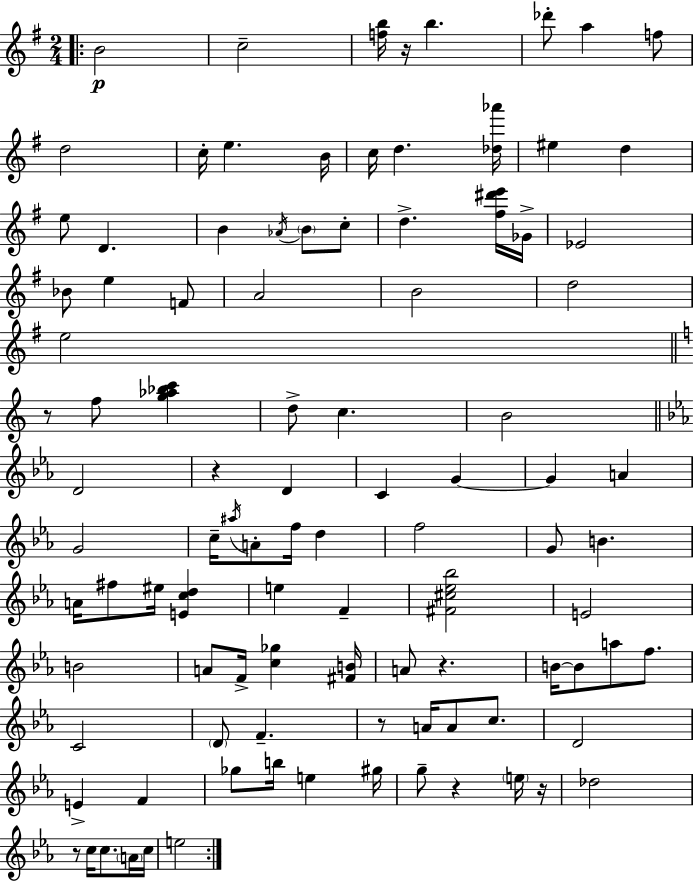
{
  \clef treble
  \numericTimeSignature
  \time 2/4
  \key e \minor
  \repeat volta 2 { \bar ".|:" b'2\p | c''2-- | <f'' b''>16 r16 b''4. | des'''8-. a''4 f''8 | \break d''2 | c''16-. e''4. b'16 | c''16 d''4. <des'' aes'''>16 | eis''4 d''4 | \break e''8 d'4. | b'4 \acciaccatura { aes'16 } \parenthesize b'8 c''8-. | d''4.-> <fis'' dis''' e'''>16 ges'16-> | ees'2 | \break bes'8 e''4 f'8 | a'2 | b'2 | d''2 | \break e''2 | \bar "||" \break \key a \minor r8 f''8 <g'' aes'' bes'' c'''>4 | d''8-> c''4. | b'2 | \bar "||" \break \key ees \major d'2 | r4 d'4 | c'4 g'4~ | g'4 a'4 | \break g'2 | c''16-- \acciaccatura { ais''16 } a'8-. f''16 d''4 | f''2 | g'8 b'4. | \break a'16 fis''8 eis''16 <e' c'' d''>4 | e''4 f'4-- | <fis' cis'' ees'' bes''>2 | e'2 | \break b'2 | a'8 f'16-> <c'' ges''>4 <fis' b'>16 | a'8 r4. | b'16~ b'8 a''8 f''8. | \break c'2 | \parenthesize d'8 f'4.-- | r8 a'16 a'8 c''8. | d'2 | \break e'4-> f'4 | ges''8 b''16 e''4 gis''16 | g''8-- r4 \parenthesize e''16 r16 | des''2 | \break r8 c''16 c''8. \parenthesize a'16 c''16 | e''2 | }
}